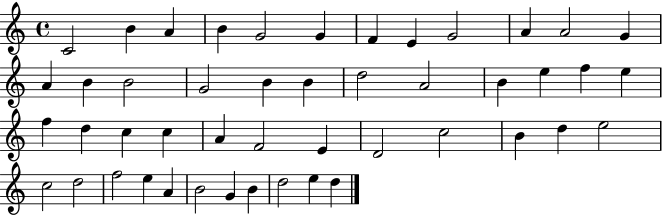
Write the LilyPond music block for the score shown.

{
  \clef treble
  \time 4/4
  \defaultTimeSignature
  \key c \major
  c'2 b'4 a'4 | b'4 g'2 g'4 | f'4 e'4 g'2 | a'4 a'2 g'4 | \break a'4 b'4 b'2 | g'2 b'4 b'4 | d''2 a'2 | b'4 e''4 f''4 e''4 | \break f''4 d''4 c''4 c''4 | a'4 f'2 e'4 | d'2 c''2 | b'4 d''4 e''2 | \break c''2 d''2 | f''2 e''4 a'4 | b'2 g'4 b'4 | d''2 e''4 d''4 | \break \bar "|."
}